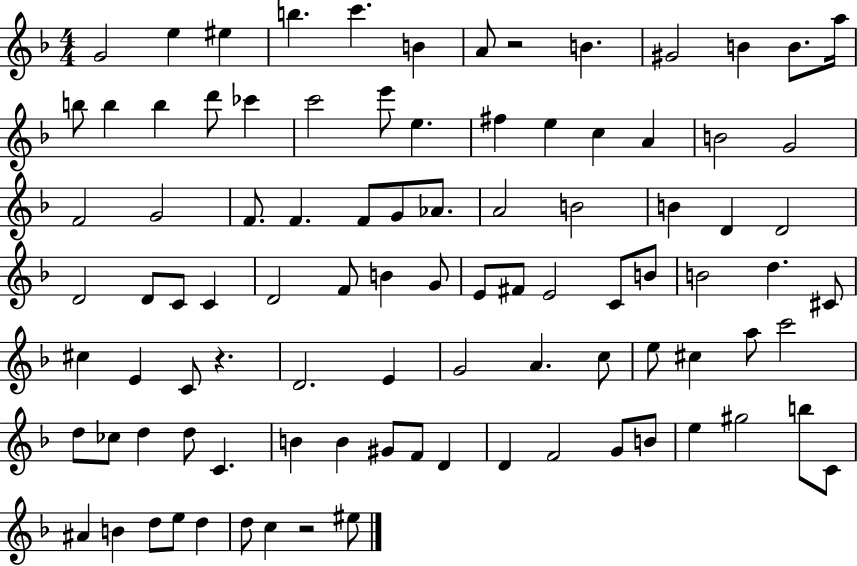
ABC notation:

X:1
T:
M:4/4
L:1/8
K:F
G4 e2 ^e2 | =b3 c'3 =B2 | A z4 =B3 | ^G4 =B2 =B3/2 a/2 |
=b =b2 =b2 d' _c'2 | c'4 e' e3 | ^f2 e2 c2 A2 | =B4 G4 |
F4 G4 | F3/2 F3 F G _A3/2 | A4 =B4 | =B2 D2 D4 |
D4 D C C2 | D4 F =B2 G | E ^F E4 C =B | =B4 d3 ^C |
^c2 E2 =C z3 | D6 E2 | G4 A3 c | e ^c2 a =c'4 |
d _c d2 d =C3 | =B2 =B2 ^G F D2 | D2 F4 G =B | e2 ^g4 =b C |
^A2 =B2 d e d2 | d c2 z4 ^e |]